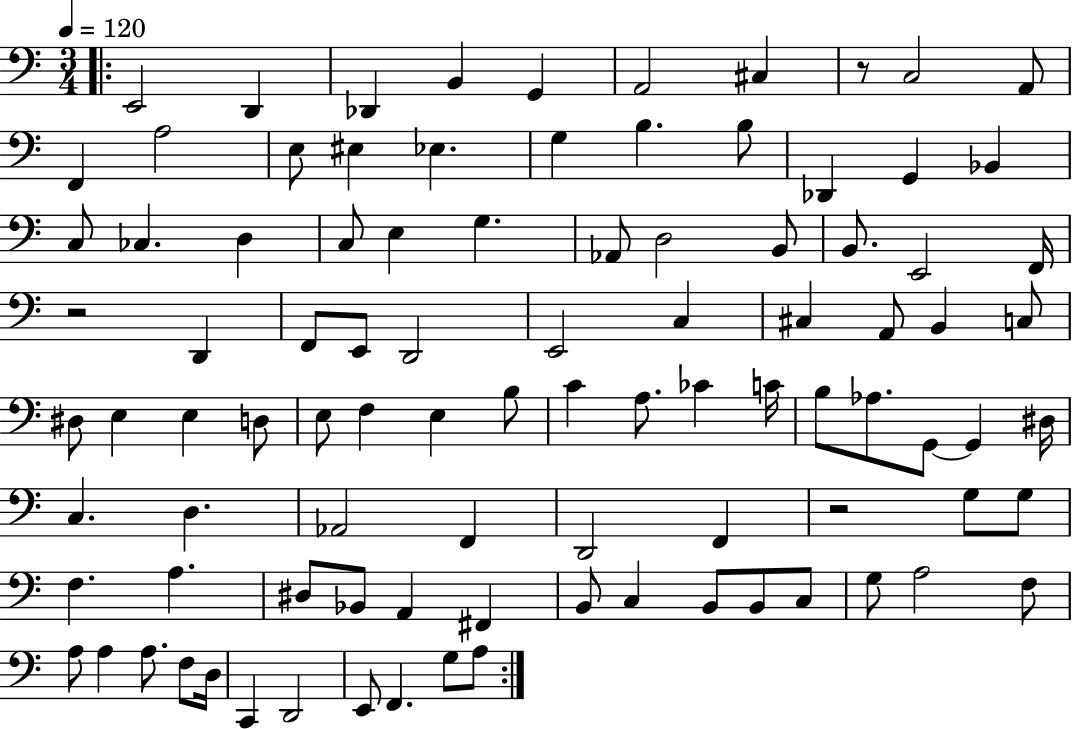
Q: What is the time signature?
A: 3/4